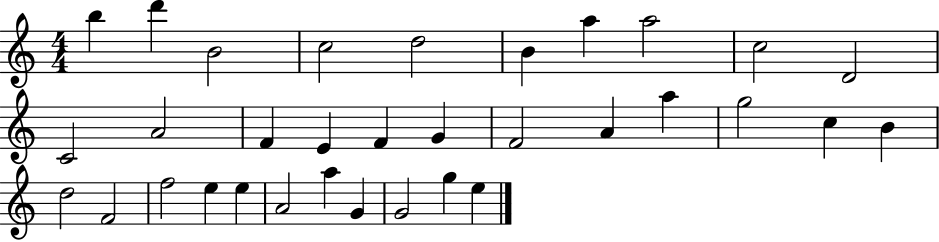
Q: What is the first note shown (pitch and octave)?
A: B5